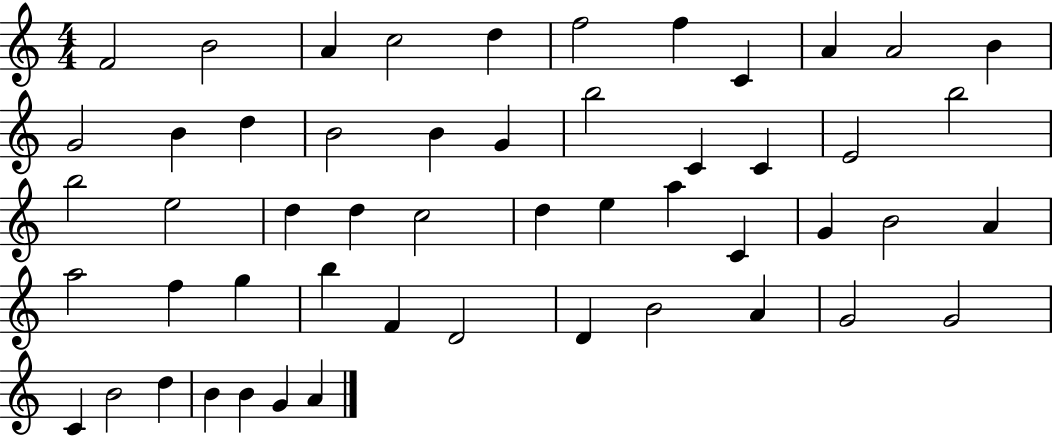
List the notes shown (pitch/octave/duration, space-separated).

F4/h B4/h A4/q C5/h D5/q F5/h F5/q C4/q A4/q A4/h B4/q G4/h B4/q D5/q B4/h B4/q G4/q B5/h C4/q C4/q E4/h B5/h B5/h E5/h D5/q D5/q C5/h D5/q E5/q A5/q C4/q G4/q B4/h A4/q A5/h F5/q G5/q B5/q F4/q D4/h D4/q B4/h A4/q G4/h G4/h C4/q B4/h D5/q B4/q B4/q G4/q A4/q